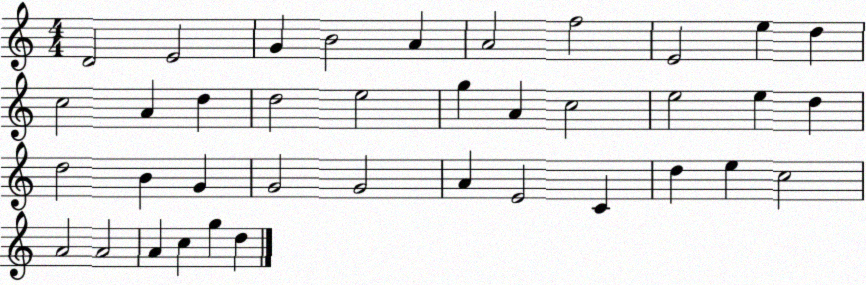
X:1
T:
M:4/4
L:1/8
K:C
D4 E4 | G2 B4 A2 | A4 f4 | E4 e2 d2 |
c4 A2 d2 | d4 e4 | g2 A2 c4 | e4 e2 d2 |
d4 B2 G2 | G4 G4 | A2 E4 C2 | d2 e2 c4 |
A4 A4 | A2 c2 g2 d2 |]